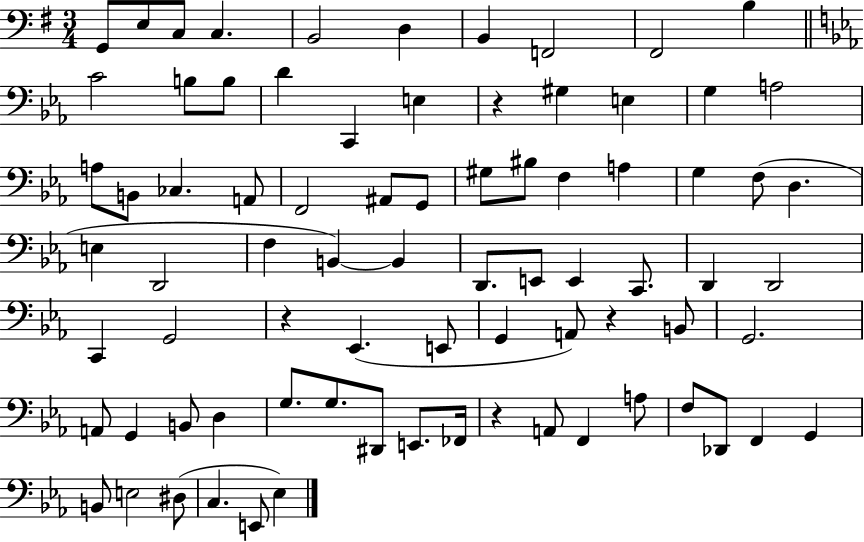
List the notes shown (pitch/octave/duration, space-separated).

G2/e E3/e C3/e C3/q. B2/h D3/q B2/q F2/h F#2/h B3/q C4/h B3/e B3/e D4/q C2/q E3/q R/q G#3/q E3/q G3/q A3/h A3/e B2/e Cb3/q. A2/e F2/h A#2/e G2/e G#3/e B#3/e F3/q A3/q G3/q F3/e D3/q. E3/q D2/h F3/q B2/q B2/q D2/e. E2/e E2/q C2/e. D2/q D2/h C2/q G2/h R/q Eb2/q. E2/e G2/q A2/e R/q B2/e G2/h. A2/e G2/q B2/e D3/q G3/e. G3/e. D#2/e E2/e. Fb2/s R/q A2/e F2/q A3/e F3/e Db2/e F2/q G2/q B2/e E3/h D#3/e C3/q. E2/e Eb3/q